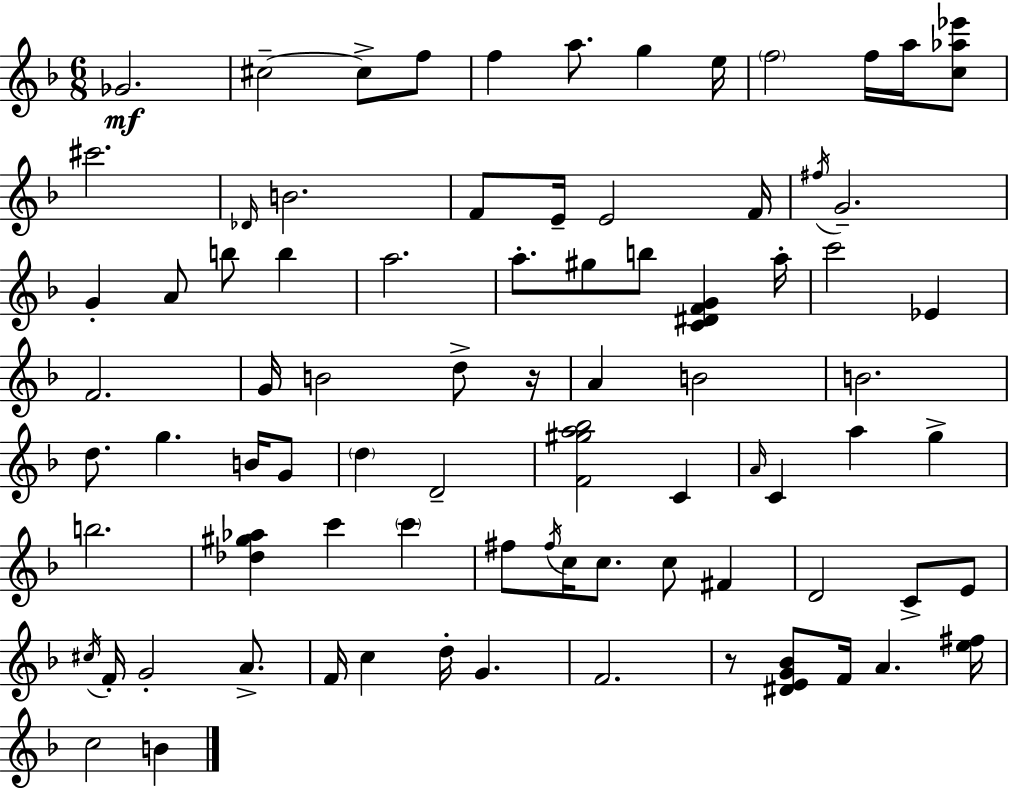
X:1
T:
M:6/8
L:1/8
K:Dm
!mf!_G6 | !tenuto!^c4- !accent!^c f | f2 a3/2 g2 e/2 | f4 f/2 a/2 [c_a_e'] |
^c'6 | {_D/2} =B6 | F !tenuto!E/2 E4 F/2 | {/^f/2} !tenuto!G6 |
.G2 A =b =b2 | a6 | .a3/2 ^g =b [C^DF=G]2 .a/2 | c'4 _E2 |
F6 | G/2 =B4 !accent!d z/2 | A2 =B4 | =B6 |
d3/2 g3 =B/2 G | d2 !tenuto!D4 | [F^gab]4 C2 | {A/2} C2 a2 !accent!g2 |
=b6 | [_d^g_a]2 c'2 c'2 | ^f {/^f/2} c/2 c3/2 c ^F2 | D4 !accent!C E |
{/^c/2} .F/2 .G4 !accent!A3/2 | F/2 c2 .d/2 G3 | F6 | z [^DEGB] F/2 A3 [e^f]/2 |
c4 =B2 |]